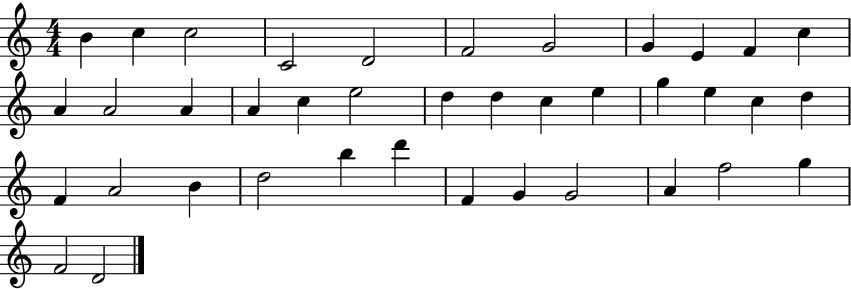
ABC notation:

X:1
T:
M:4/4
L:1/8
K:C
B2 c2 c4 | C4 D4 | F4 G4 | G2 E2 F2 c2 |
A2 A4 A2 | A2 c2 e4 | d2 d2 c2 e2 | g2 e2 c2 d2 |
F2 A4 B2 | d4 b2 d'2 | F2 G2 G4 | A2 f4 g2 |
F4 D4 |]